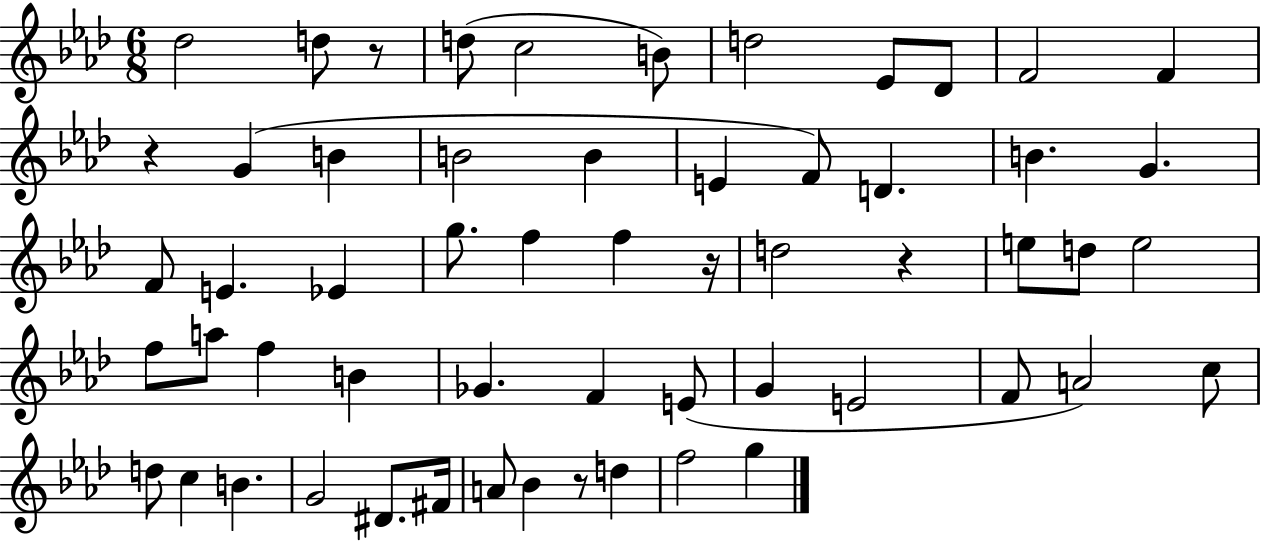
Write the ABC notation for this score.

X:1
T:
M:6/8
L:1/8
K:Ab
d4 =d z | (=d c4 =B) | =d4 E _D | F4 F2 |
z2 (G2 =B2 | =B4 =B2 | =E2 F) =D3 | =B3 G3 |
F =E3 _E2 | g3/2 f2 f2 z/2 | =d4 z2 | =e =d =e4 |
f =a f2 =B2 | _G3 F2 (=E | G2 =E4 | F =A4) c |
=d c2 =B3 | G4 ^D3/2 ^F/2 | =A B2 z =d2 | f4 g2 |]